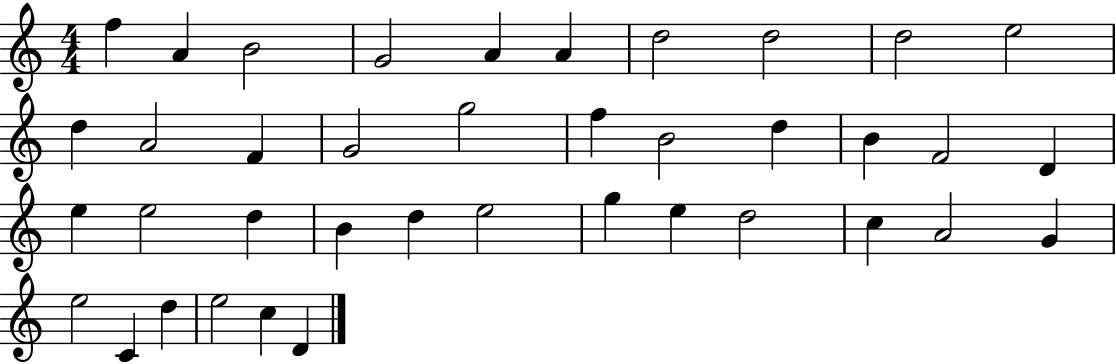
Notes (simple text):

F5/q A4/q B4/h G4/h A4/q A4/q D5/h D5/h D5/h E5/h D5/q A4/h F4/q G4/h G5/h F5/q B4/h D5/q B4/q F4/h D4/q E5/q E5/h D5/q B4/q D5/q E5/h G5/q E5/q D5/h C5/q A4/h G4/q E5/h C4/q D5/q E5/h C5/q D4/q